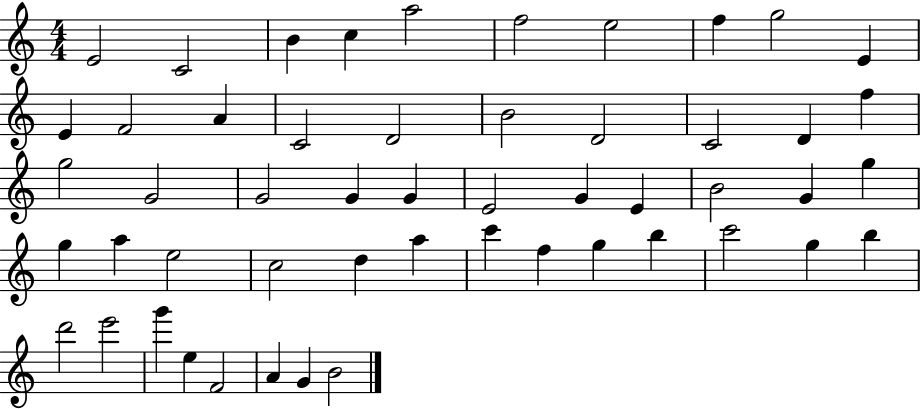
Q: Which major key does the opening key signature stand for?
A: C major